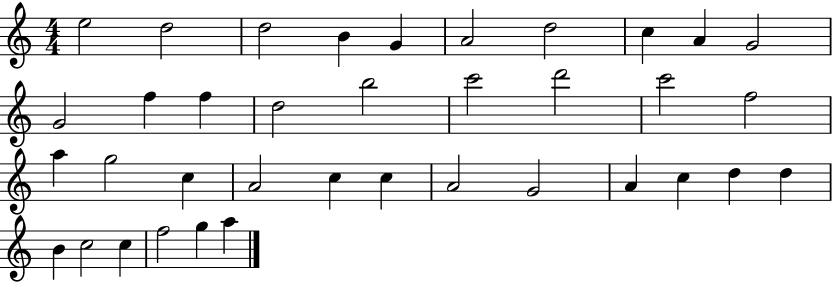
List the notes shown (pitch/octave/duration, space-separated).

E5/h D5/h D5/h B4/q G4/q A4/h D5/h C5/q A4/q G4/h G4/h F5/q F5/q D5/h B5/h C6/h D6/h C6/h F5/h A5/q G5/h C5/q A4/h C5/q C5/q A4/h G4/h A4/q C5/q D5/q D5/q B4/q C5/h C5/q F5/h G5/q A5/q